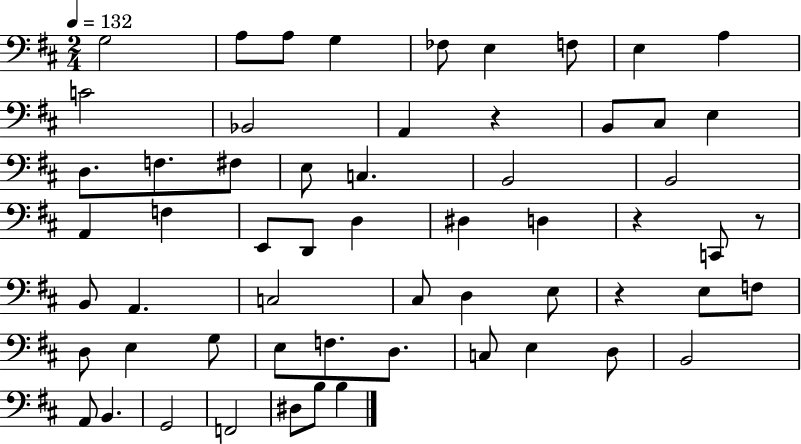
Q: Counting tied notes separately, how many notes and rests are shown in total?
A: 59